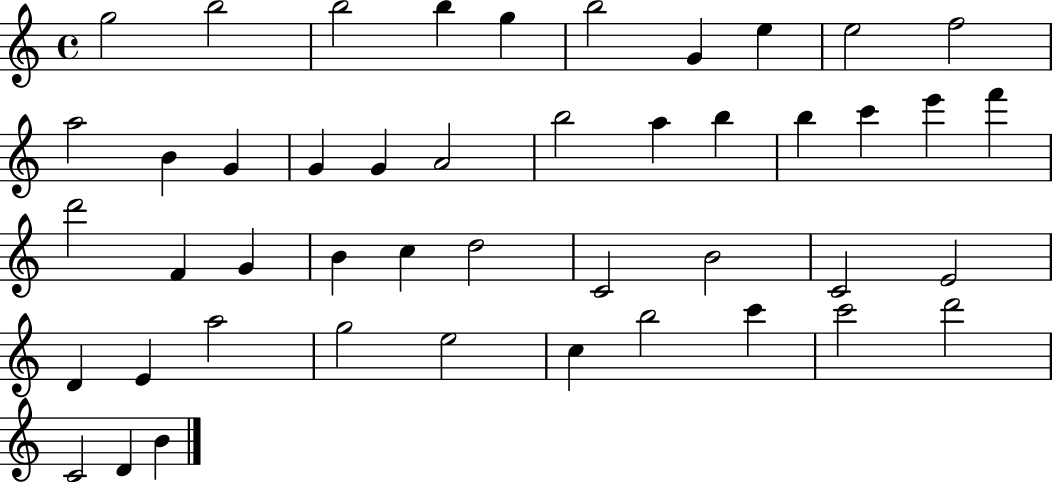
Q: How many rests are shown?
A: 0